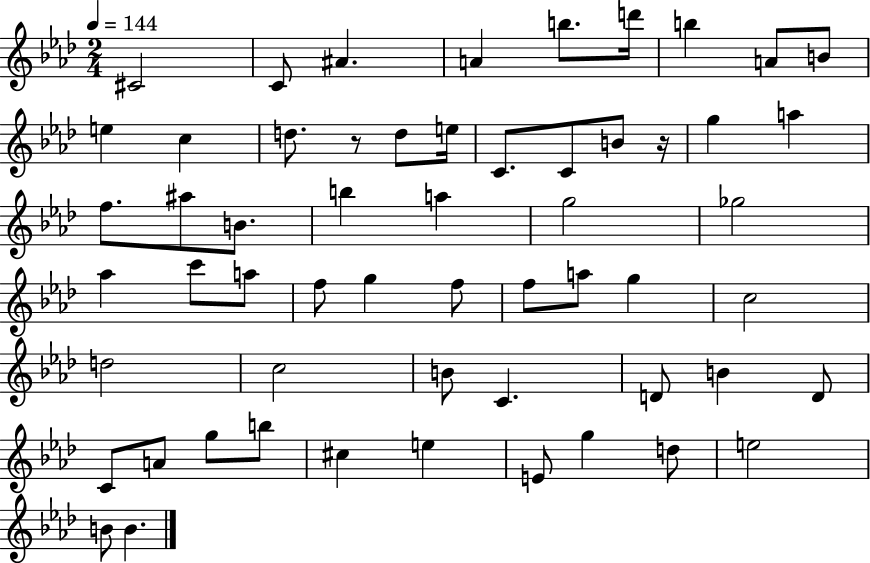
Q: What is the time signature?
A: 2/4